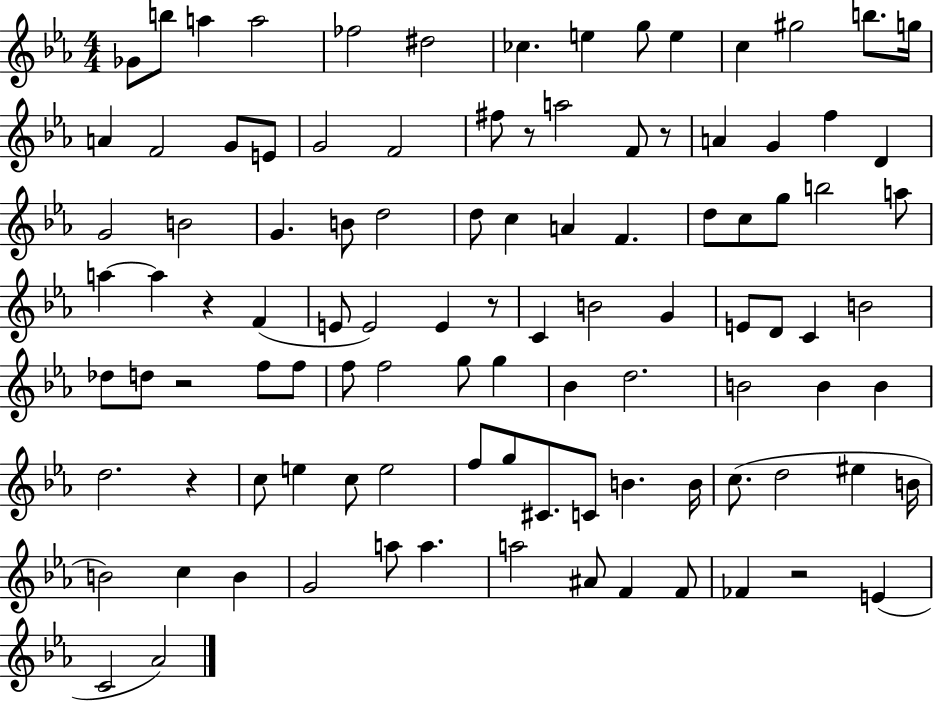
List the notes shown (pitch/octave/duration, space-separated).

Gb4/e B5/e A5/q A5/h Fb5/h D#5/h Cb5/q. E5/q G5/e E5/q C5/q G#5/h B5/e. G5/s A4/q F4/h G4/e E4/e G4/h F4/h F#5/e R/e A5/h F4/e R/e A4/q G4/q F5/q D4/q G4/h B4/h G4/q. B4/e D5/h D5/e C5/q A4/q F4/q. D5/e C5/e G5/e B5/h A5/e A5/q A5/q R/q F4/q E4/e E4/h E4/q R/e C4/q B4/h G4/q E4/e D4/e C4/q B4/h Db5/e D5/e R/h F5/e F5/e F5/e F5/h G5/e G5/q Bb4/q D5/h. B4/h B4/q B4/q D5/h. R/q C5/e E5/q C5/e E5/h F5/e G5/e C#4/e. C4/e B4/q. B4/s C5/e. D5/h E#5/q B4/s B4/h C5/q B4/q G4/h A5/e A5/q. A5/h A#4/e F4/q F4/e Fb4/q R/h E4/q C4/h Ab4/h